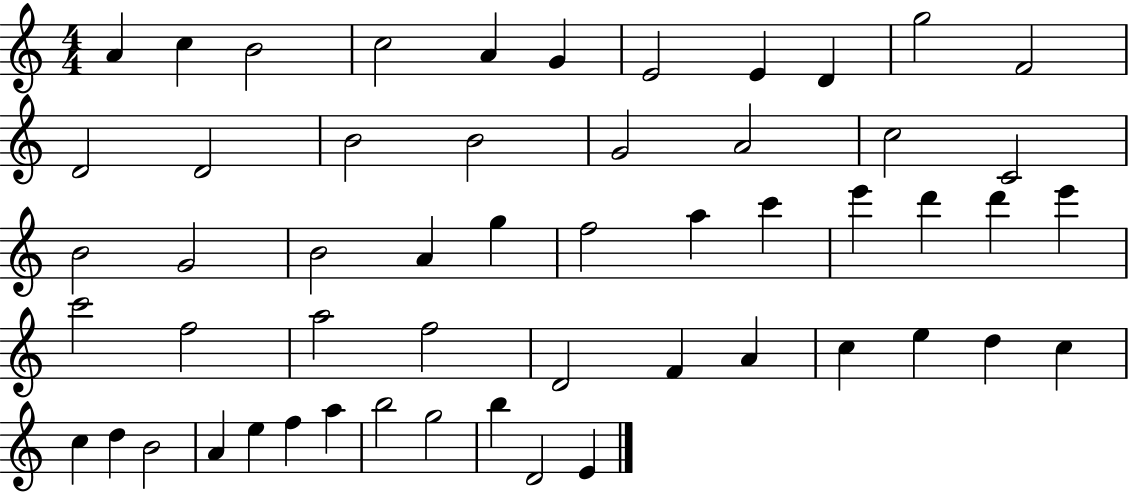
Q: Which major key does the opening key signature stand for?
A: C major